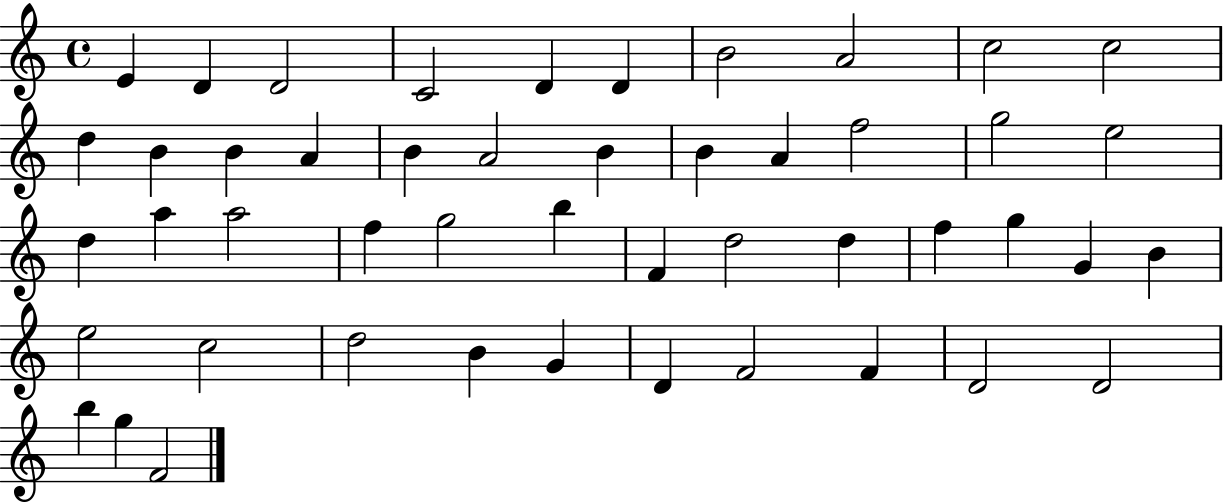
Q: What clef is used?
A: treble